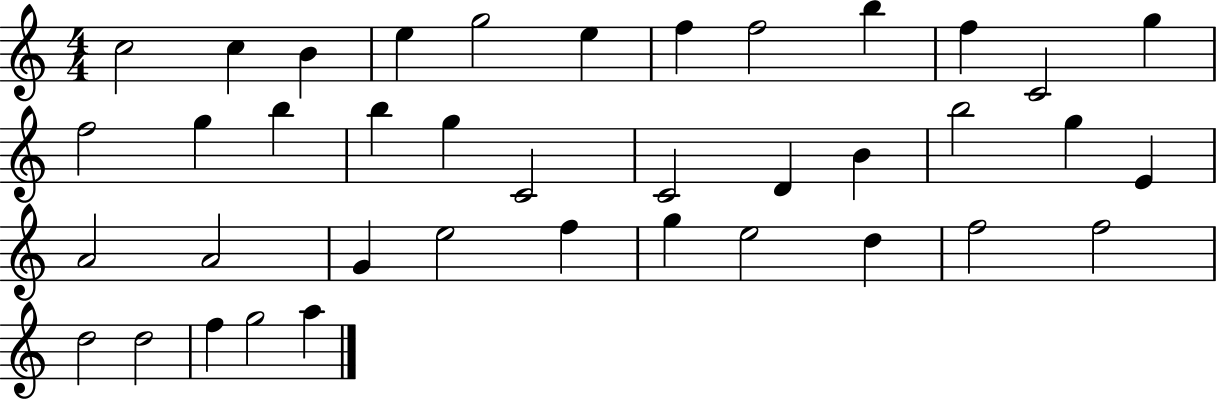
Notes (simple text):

C5/h C5/q B4/q E5/q G5/h E5/q F5/q F5/h B5/q F5/q C4/h G5/q F5/h G5/q B5/q B5/q G5/q C4/h C4/h D4/q B4/q B5/h G5/q E4/q A4/h A4/h G4/q E5/h F5/q G5/q E5/h D5/q F5/h F5/h D5/h D5/h F5/q G5/h A5/q